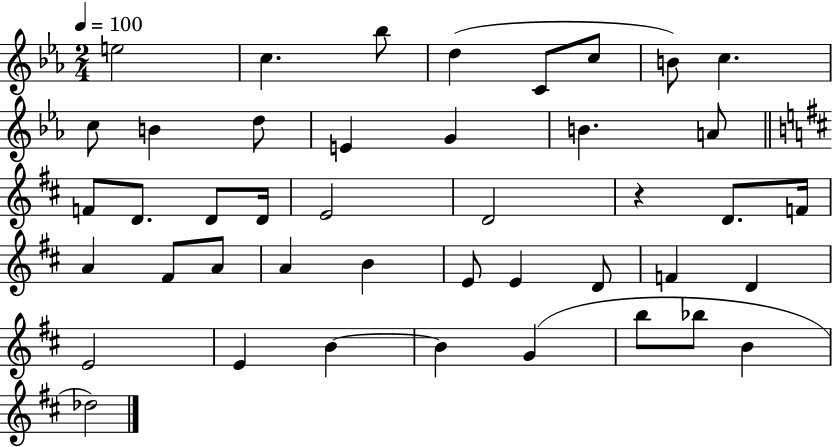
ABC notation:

X:1
T:
M:2/4
L:1/8
Q:1/4=100
K:Eb
=e4 | c3 b | (d2 C c | =B) c3 |
c =B2 d | =E2 G2 | =B3 =A ||
K:D
=F D3/2 D D/2 | E4 | D4 | z2 D3/2 =F/2 |
A2 F A | A2 B2 | E E2 D | =F2 D2 |
E4 | E2 B2- | B2 (G2 | b _b =B2 |
_d4) |]